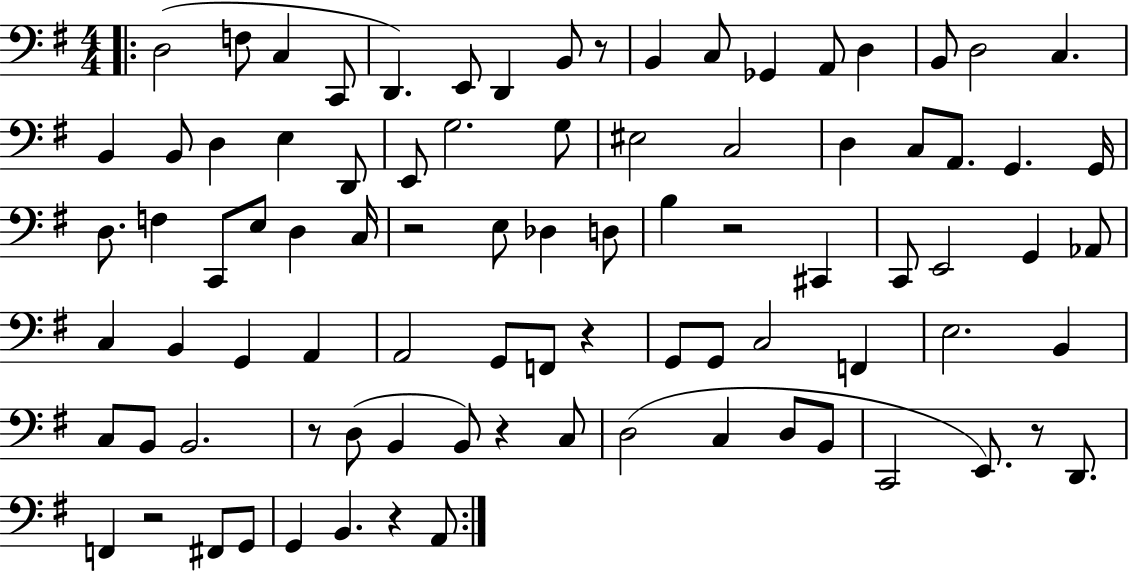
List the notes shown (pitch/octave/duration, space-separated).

D3/h F3/e C3/q C2/e D2/q. E2/e D2/q B2/e R/e B2/q C3/e Gb2/q A2/e D3/q B2/e D3/h C3/q. B2/q B2/e D3/q E3/q D2/e E2/e G3/h. G3/e E#3/h C3/h D3/q C3/e A2/e. G2/q. G2/s D3/e. F3/q C2/e E3/e D3/q C3/s R/h E3/e Db3/q D3/e B3/q R/h C#2/q C2/e E2/h G2/q Ab2/e C3/q B2/q G2/q A2/q A2/h G2/e F2/e R/q G2/e G2/e C3/h F2/q E3/h. B2/q C3/e B2/e B2/h. R/e D3/e B2/q B2/e R/q C3/e D3/h C3/q D3/e B2/e C2/h E2/e. R/e D2/e. F2/q R/h F#2/e G2/e G2/q B2/q. R/q A2/e